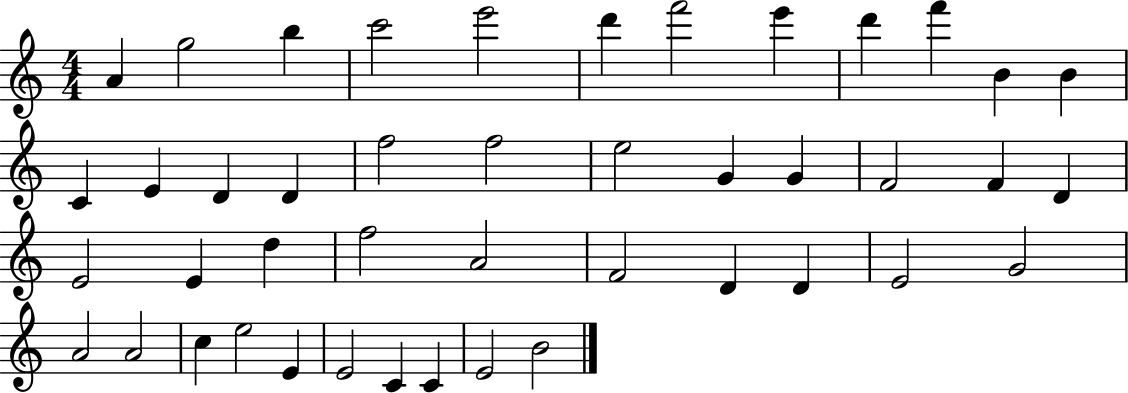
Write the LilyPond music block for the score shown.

{
  \clef treble
  \numericTimeSignature
  \time 4/4
  \key c \major
  a'4 g''2 b''4 | c'''2 e'''2 | d'''4 f'''2 e'''4 | d'''4 f'''4 b'4 b'4 | \break c'4 e'4 d'4 d'4 | f''2 f''2 | e''2 g'4 g'4 | f'2 f'4 d'4 | \break e'2 e'4 d''4 | f''2 a'2 | f'2 d'4 d'4 | e'2 g'2 | \break a'2 a'2 | c''4 e''2 e'4 | e'2 c'4 c'4 | e'2 b'2 | \break \bar "|."
}